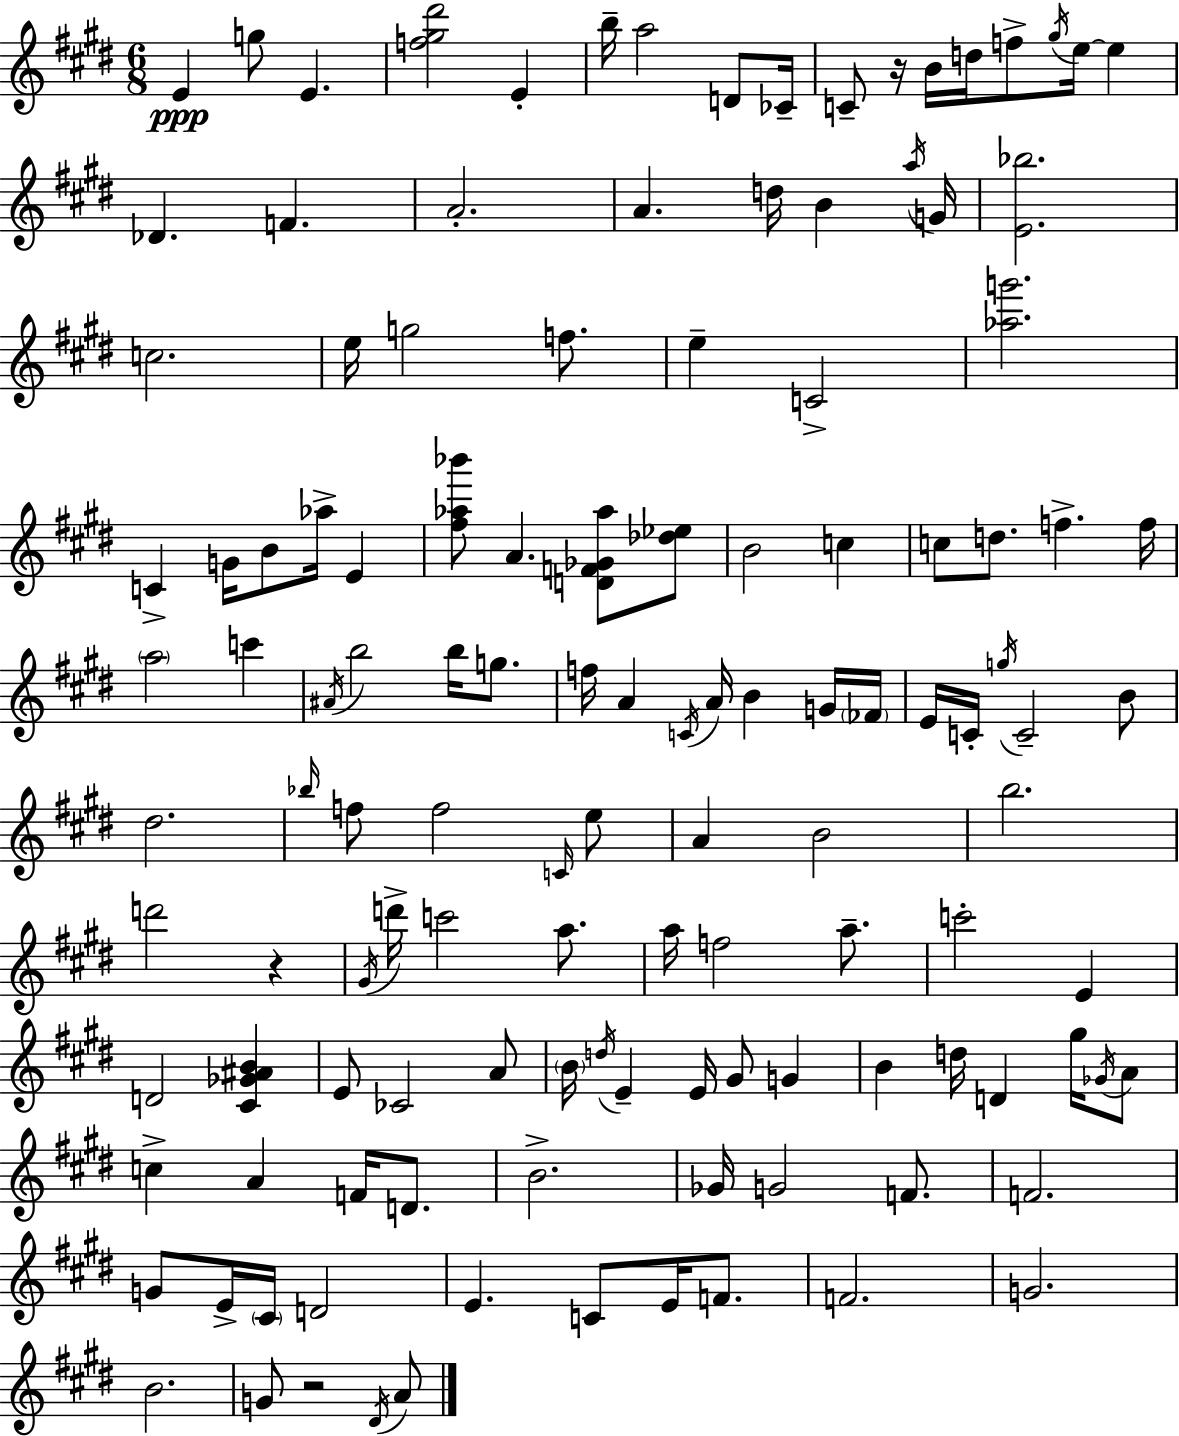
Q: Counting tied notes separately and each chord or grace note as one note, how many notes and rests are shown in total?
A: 127